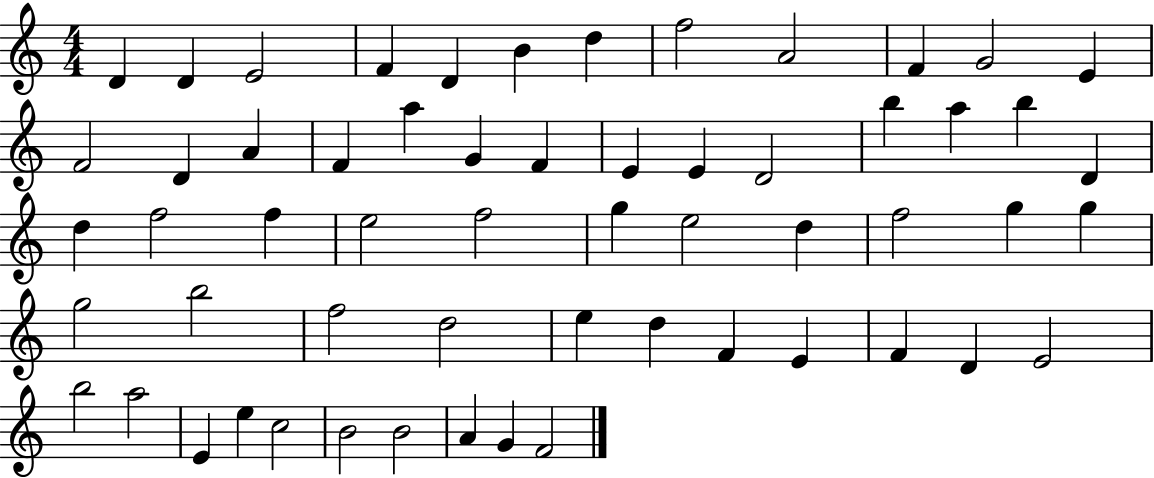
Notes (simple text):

D4/q D4/q E4/h F4/q D4/q B4/q D5/q F5/h A4/h F4/q G4/h E4/q F4/h D4/q A4/q F4/q A5/q G4/q F4/q E4/q E4/q D4/h B5/q A5/q B5/q D4/q D5/q F5/h F5/q E5/h F5/h G5/q E5/h D5/q F5/h G5/q G5/q G5/h B5/h F5/h D5/h E5/q D5/q F4/q E4/q F4/q D4/q E4/h B5/h A5/h E4/q E5/q C5/h B4/h B4/h A4/q G4/q F4/h